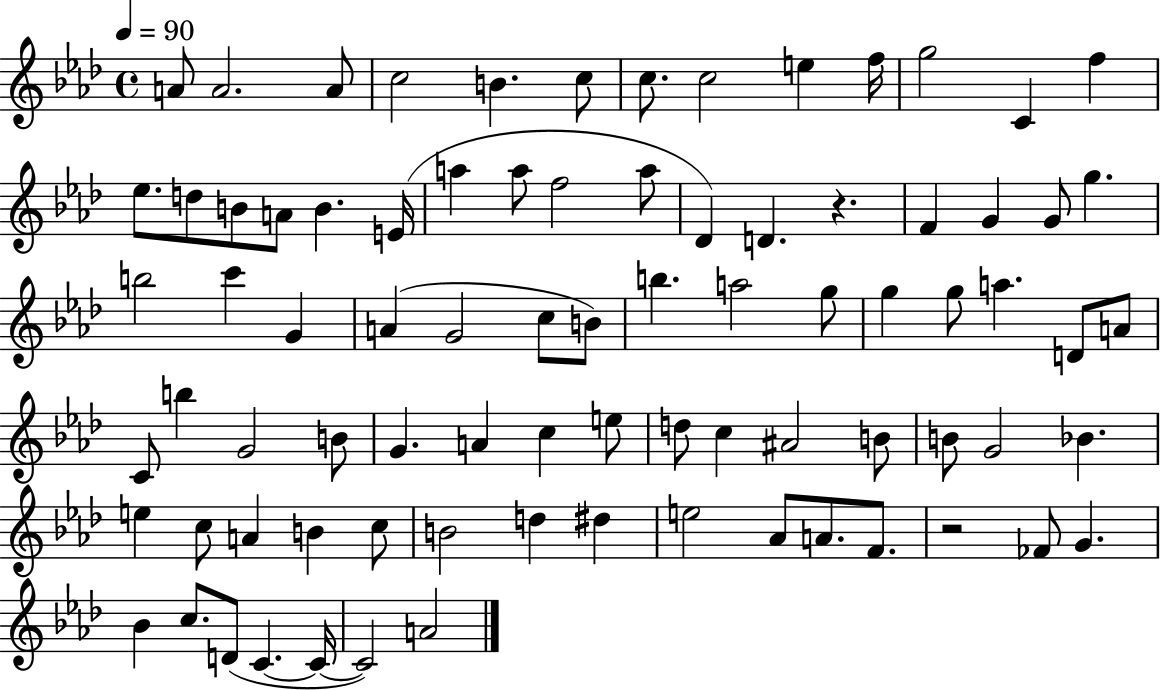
X:1
T:
M:C
L:1/8
Q:1/4=90
K:Ab
=A =A6 =A | c4 =B3 c | c3/2 c4 =e2 f/2 | g4 C2 f2 |
e3/2 =d =B =A =B3 (=E/2 | =a2 =a f4 =a | D2) =D3 z3 | F2 G2 G g3 |
=b4 c'2 G2 | (=A2 G4 c =B) | =b3 =a4 g | g2 g =a3 =D =A |
C =b2 G4 =B | G3 =A2 c2 =e | =d c2 ^A4 =B | =B G4 _B3 |
=e2 c =A2 =B2 c | =B4 =d2 ^d2 | =e4 A =A3/2 F3/2 | z4 _F G3 |
B2 c3/2 (=D C3- C/2- | C4) =A4 |]